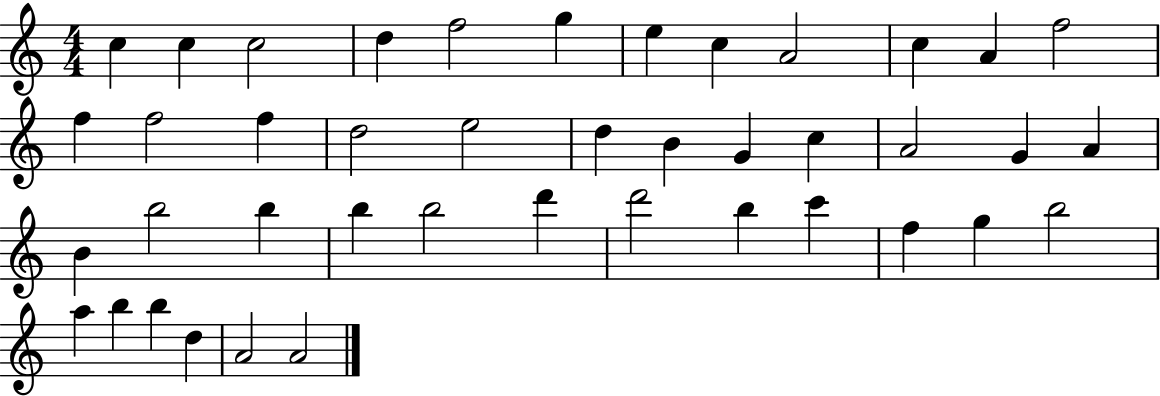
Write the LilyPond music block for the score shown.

{
  \clef treble
  \numericTimeSignature
  \time 4/4
  \key c \major
  c''4 c''4 c''2 | d''4 f''2 g''4 | e''4 c''4 a'2 | c''4 a'4 f''2 | \break f''4 f''2 f''4 | d''2 e''2 | d''4 b'4 g'4 c''4 | a'2 g'4 a'4 | \break b'4 b''2 b''4 | b''4 b''2 d'''4 | d'''2 b''4 c'''4 | f''4 g''4 b''2 | \break a''4 b''4 b''4 d''4 | a'2 a'2 | \bar "|."
}